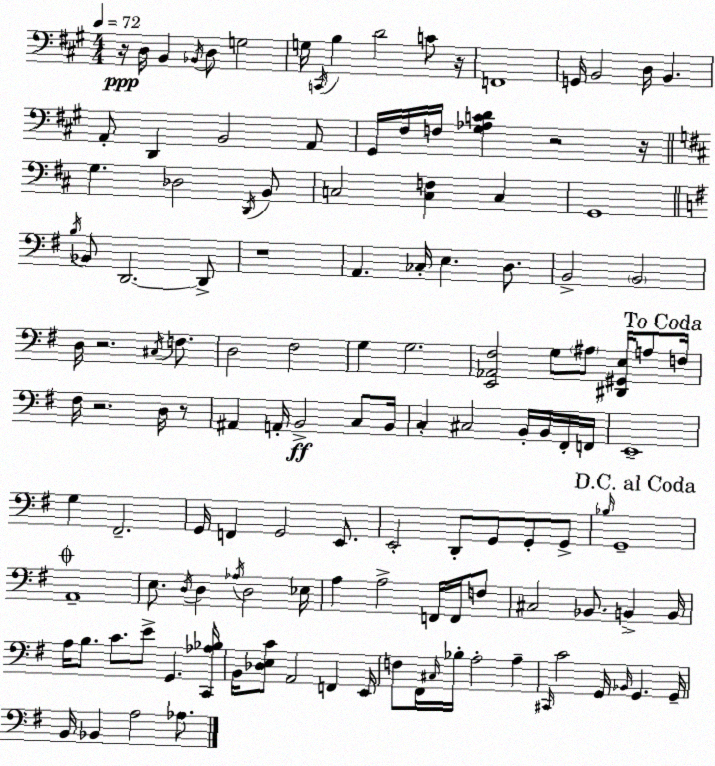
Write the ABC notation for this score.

X:1
T:
M:4/4
L:1/8
Q:1/4=72
K:A clef=bass
!ppp!z/2 D,/2 B,,2 {/_B,,/2} D, =G,4 | =G,/2 {/=C,,/2} B,2 D4 =C z/2 | =F,,8 | =G,,/2 B,,4 D,/2 B,,3 |
.A,, D,,2 B,,4 A,, | G,,/2 F,/2 =F,/2 [G,_A,=CD]2 z4 z/2 ||
K:D clef=bass
G,3 _D,4 {/=D,,/2} B,, | =C,4 [=C,=F,]2 =C,2 | G,,8 ||
K:G clef=bass
{/B,/2} _B,, D,,6- !accent!D,, | z8 | A,,3 ._C,/2 E,3 D,3/2 | !accent!B,,4 B,,4 |
D,/2 z6 {/^C,/2} =F,3/2 | D,4 F,4 | G,2 G,6 | [E,,_A,,F,]4 G, ^A, [^D,,^G,,E,]/2 =A, =F,/2 "^To Coda"|
F,/2 z6 D,/2 z | ^A,,2 .=A,,/2 !ff!!accent!B,,4 C, B,,/2 | .C,2 ^C,4 .B,,/2 B,,/2 .F,,/2 =F,,/2 | !tenuto!E,,8 |
G,2 !tenuto!F,,6 | G,,/2 =F,,2 G,,4 E,,3/2 | .E,,4 .D,, G,, .G,, !accent!G,, | {_B,/2} !tenuto!G,,8 "^D.C. al Coda"|
!coda!!tenuto!A,,8 | E,3/2 {/D,/2} D,2 {/_A,/2} D,4 _E,/2 | A,2 !accent!A,4 =F,,/2 =F,,/2 =F, | ^C,4 _B,,3/2 !accent!=B,,2 =B,,/2 |
A,/2 B,3/2 C3/2 !accent!E G,,3 [C,,_A,_B,]/2 | B,,/2 [_D,E,C] A,,4 =F,,2 E,,/2 | =F, ^F,,/2 {^C,/2} ._B,/2 .A,4 !tenuto!A,2 | {^C,,/2} =C4 G,,/2 {_B,,/2} G,,3 !tenuto!G,,/2 |
B,,/2 _B,,2 A,4 _A,3/2 |]